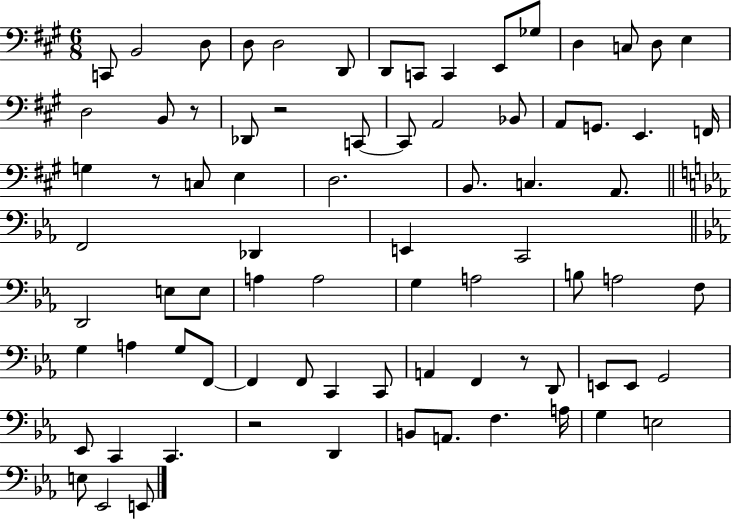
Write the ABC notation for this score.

X:1
T:
M:6/8
L:1/8
K:A clef=bass
=C,, B,,4 D, | D, D,4 D,, | D,, =C,, =C,,2 E,, _G, | D,2 =C, D, E,2 |
D,4 B,, z | _D,, z4 =C,,- | =C,, A,,4 _B,, | A,, =G,,3/2 E,,3 =F,,/2 |
=G,2 z =C, E,2 | D,6 | B,,3/2 =C,3 A,,3/2 ||
K:Cm clef=bass
F,,4 _D,,2 | =E,,2 C,,4 ||
K:Eb clef=bass
D,,4 =E, =E, | =A,2 =A,4 | G,2 =A,4 | =B, =A,4 F, |
G,2 =A,2 G, F,,- | F,,2 F,, C,,2 C,, | =A,,2 F,,2 z D,, | =E,, =E,, G,,4 |
E,, C,,2 C,,3 | z4 D,,2 | =B,, =A,,3/2 F,3 =A,/2 | G,2 =E,4 |
=E, _E,,4 =E,, |]